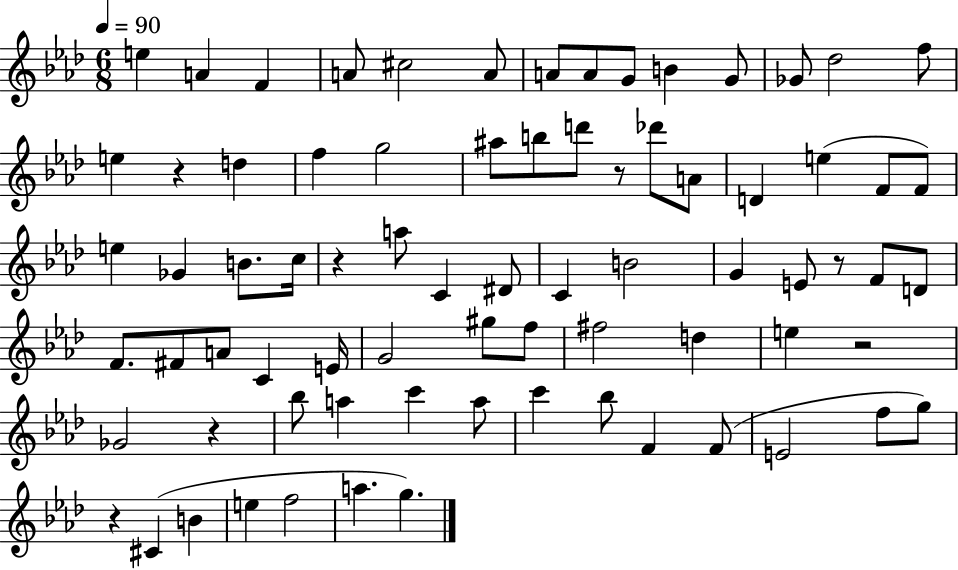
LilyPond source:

{
  \clef treble
  \numericTimeSignature
  \time 6/8
  \key aes \major
  \tempo 4 = 90
  e''4 a'4 f'4 | a'8 cis''2 a'8 | a'8 a'8 g'8 b'4 g'8 | ges'8 des''2 f''8 | \break e''4 r4 d''4 | f''4 g''2 | ais''8 b''8 d'''8 r8 des'''8 a'8 | d'4 e''4( f'8 f'8) | \break e''4 ges'4 b'8. c''16 | r4 a''8 c'4 dis'8 | c'4 b'2 | g'4 e'8 r8 f'8 d'8 | \break f'8. fis'8 a'8 c'4 e'16 | g'2 gis''8 f''8 | fis''2 d''4 | e''4 r2 | \break ges'2 r4 | bes''8 a''4 c'''4 a''8 | c'''4 bes''8 f'4 f'8( | e'2 f''8 g''8) | \break r4 cis'4( b'4 | e''4 f''2 | a''4. g''4.) | \bar "|."
}